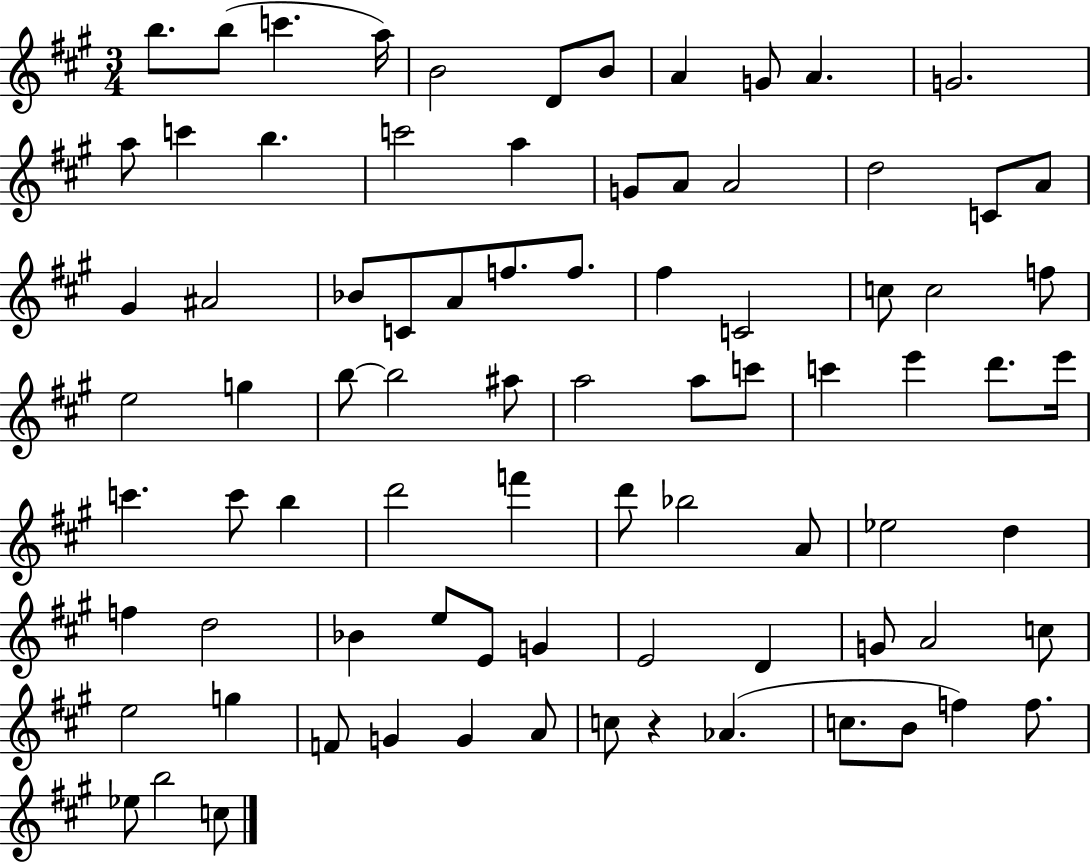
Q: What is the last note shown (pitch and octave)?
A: C5